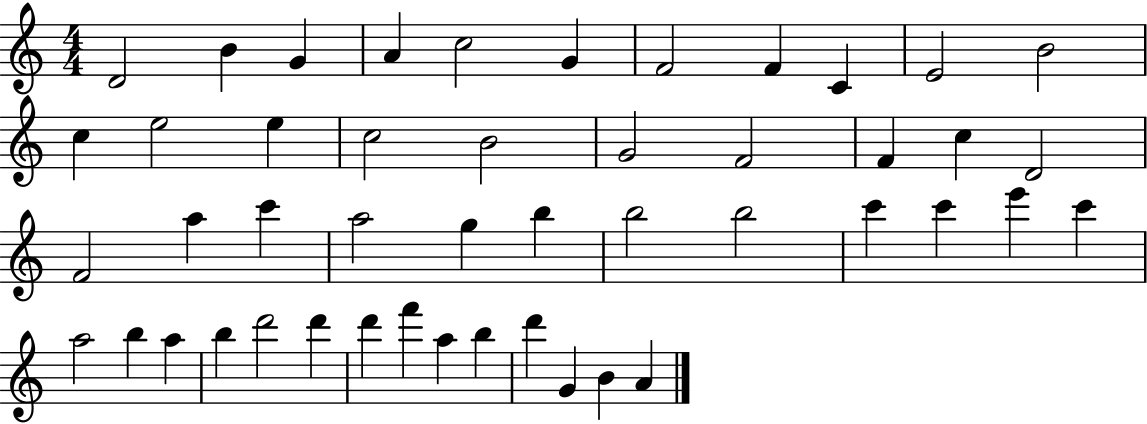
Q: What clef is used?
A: treble